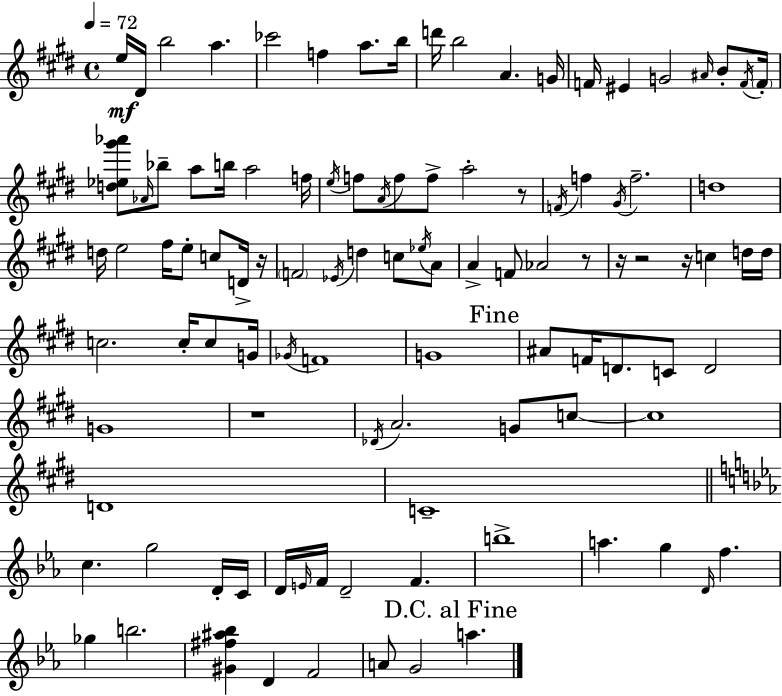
{
  \clef treble
  \time 4/4
  \defaultTimeSignature
  \key e \major
  \tempo 4 = 72
  e''16\mf dis'16 b''2 a''4. | ces'''2 f''4 a''8. b''16 | d'''16 b''2 a'4. g'16 | f'16 eis'4 g'2 \grace { ais'16 } b'8-. \acciaccatura { f'16 } \parenthesize f'16-. | \break <d'' ees'' gis''' aes'''>8 \grace { aes'16 } bes''8-- a''8 b''16 a''2 f''16 | \acciaccatura { e''16 } f''8 \acciaccatura { a'16 } f''8 f''8-> a''2-. r8 | \acciaccatura { f'16 } f''4 \acciaccatura { gis'16 } f''2.-- | d''1 | \break d''16 e''2 fis''16 e''8-. c''8 d'16-> r16 | \parenthesize f'2 \acciaccatura { ees'16 } d''4 c''8 \acciaccatura { ees''16 } a'8 | a'4-> f'8 aes'2 r8 | r16 r2 r16 c''4 d''16 d''16 | \break c''2. c''16-. c''8 g'16 | \acciaccatura { ges'16 } f'1 | g'1 | \once \override Score.RehearsalMark.break-visibility = #begin-of-line-invisible \once \override Score.RehearsalMark.self-alignment-X = #RIGHT \mark "Fine" ais'8 f'16 d'8. c'8 d'2 | \break g'1 | r1 | \acciaccatura { des'16 } a'2. g'8 c''8~ | c''1 | \break d'1 | c'1-- | \bar "||" \break \key ees \major c''4. g''2 d'16-. c'16 | d'16 \grace { e'16 } f'16 d'2-- f'4. | b''1-> | a''4. g''4 \grace { d'16 } f''4. | \break ges''4 b''2. | <gis' fis'' ais'' bes''>4 d'4 f'2 | a'8 g'2 a''4. | \once \override Score.RehearsalMark.break-visibility = #begin-of-line-invisible \once \override Score.RehearsalMark.self-alignment-X = #RIGHT \mark "D.C. al Fine" \bar "|."
}